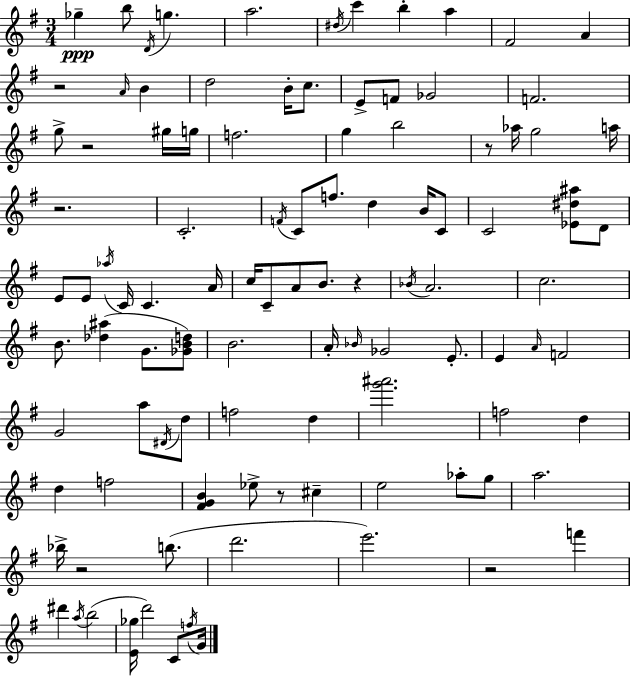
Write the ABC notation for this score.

X:1
T:
M:3/4
L:1/8
K:Em
!ppp!!tenuto!_g2 b {/D/2} =g3 | a6 | {/^d/2} c'2 .b2 a2 | F4 A2 |
z4 {A/2} B2 | d4 .B/2 c3/2 | !accent!E =F _G4 | =F6 |
!accent!g z4 ^g/2 =g/2 | =f6 | g2 b4 | z _a/2 g4 =a/2 |
z6 | .C6 | {/=F/2} C =f3/2 d2 B/2 C | C4 [_E^d^a] =D |
E E {/_a/2} C/2 C3 =A/2 | c/2 !tenuto!C A B3/2 z2 | {/_B/2} A6 | c6 |
B3/2 ([_d^a]2 G3/2 [_GB=d]) | B6 | .A/2 {_B/2} _G4 .E3/2 | E2 {A/2} =F4 |
G4 a {/^D/2} =d | =f4 d2 | [g'^a']6 | =f4 d2 |
d2 =f4 | [FGB]2 !accent!_e z !tenuto!^c2 | e4 ._a g | a6 |
!accent!_b/2 z4 (=b3/2 | d'6 | e'6) | z4 =f'2 |
^d'2 {/a/2} (b4 | [E_g]/2 d'4) C {/=f/2} =G/2 |]